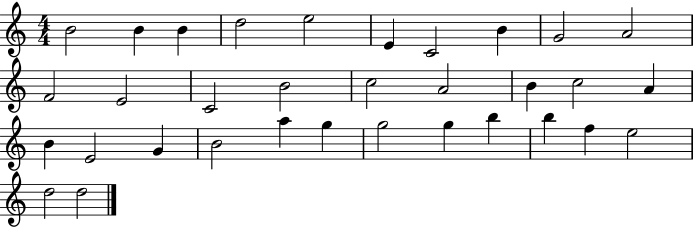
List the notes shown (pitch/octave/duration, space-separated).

B4/h B4/q B4/q D5/h E5/h E4/q C4/h B4/q G4/h A4/h F4/h E4/h C4/h B4/h C5/h A4/h B4/q C5/h A4/q B4/q E4/h G4/q B4/h A5/q G5/q G5/h G5/q B5/q B5/q F5/q E5/h D5/h D5/h